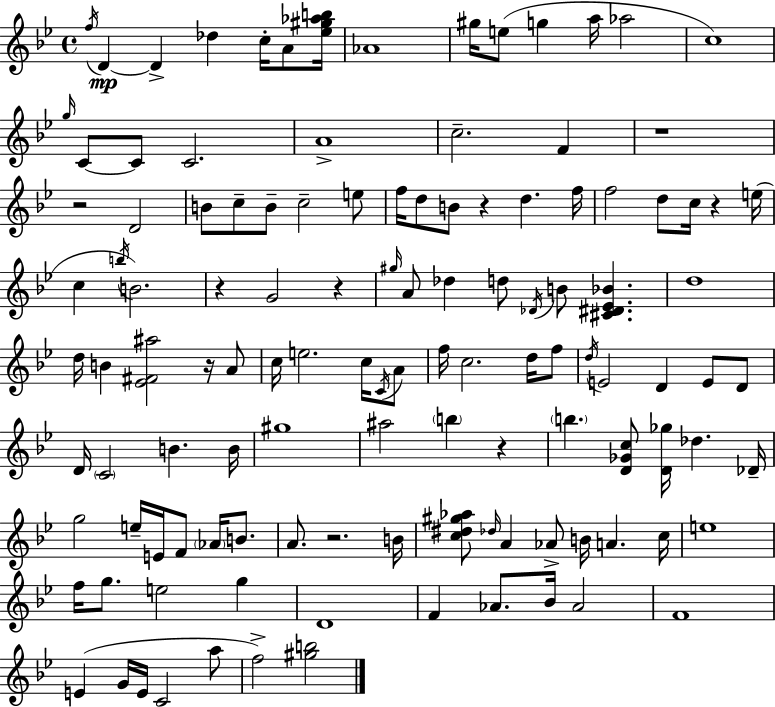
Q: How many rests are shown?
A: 9